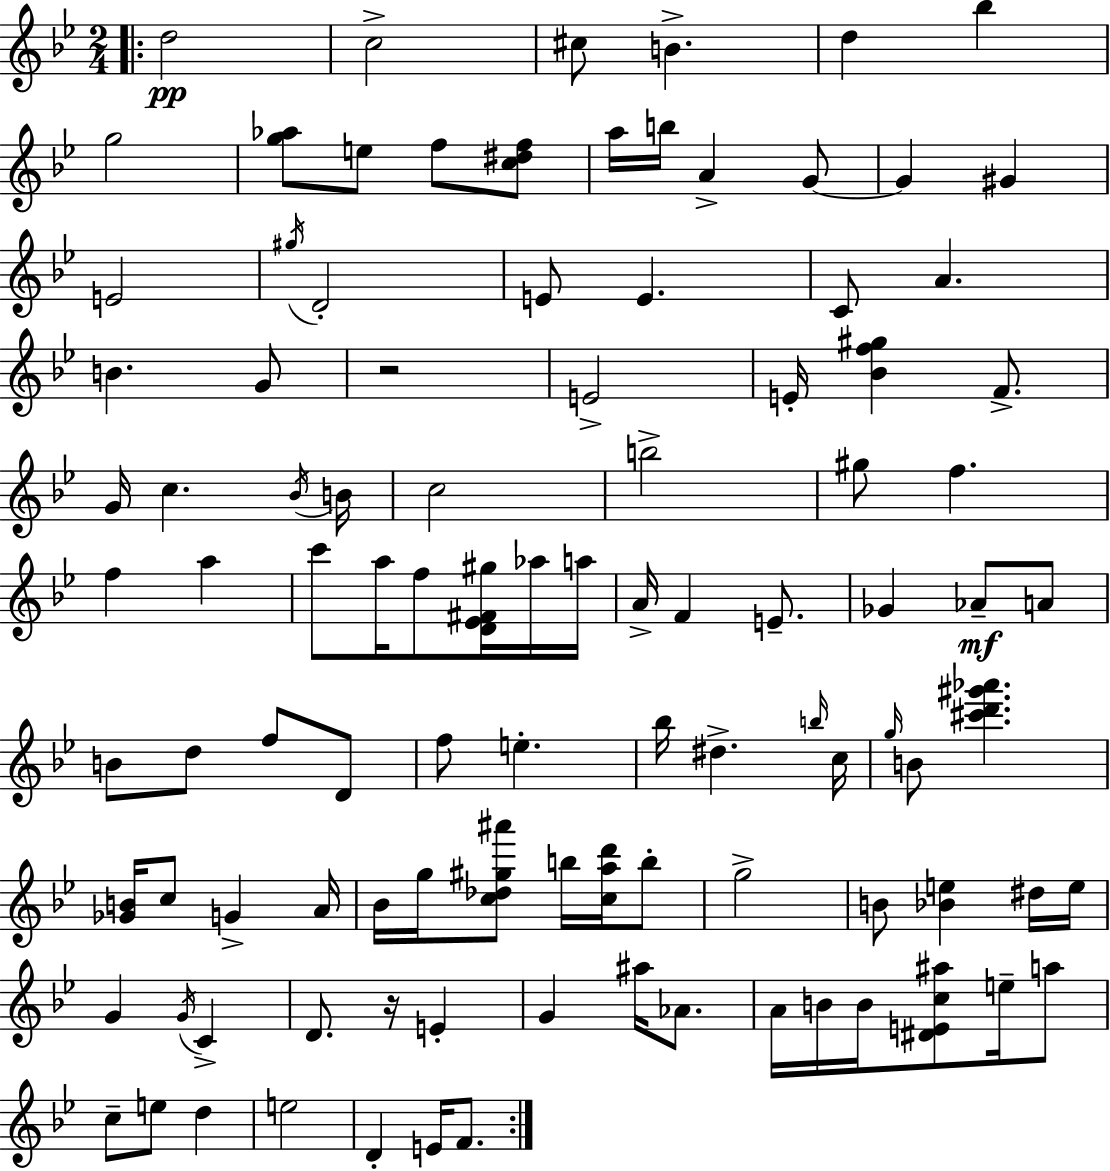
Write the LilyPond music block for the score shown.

{
  \clef treble
  \numericTimeSignature
  \time 2/4
  \key g \minor
  \repeat volta 2 { \bar ".|:" d''2\pp | c''2-> | cis''8 b'4.-> | d''4 bes''4 | \break g''2 | <g'' aes''>8 e''8 f''8 <c'' dis'' f''>8 | a''16 b''16 a'4-> g'8~ | g'4 gis'4 | \break e'2 | \acciaccatura { gis''16 } d'2-. | e'8 e'4. | c'8 a'4. | \break b'4. g'8 | r2 | e'2-> | e'16-. <bes' f'' gis''>4 f'8.-> | \break g'16 c''4. \acciaccatura { bes'16 } b'16 | c''2 | b''2-> | gis''8 f''4. | \break f''4 a''4 | c'''8 a''16 f''8 <d' ees' fis' gis''>16 aes''16 a''16 | a'16-> f'4 e'8.-- | ges'4 aes'8--\mf a'8 | \break b'8 d''8 f''8 d'8 | f''8 e''4.-. | bes''16 dis''4.-> \grace { b''16 } c''16 | \grace { g''16 } b'8 <cis''' d''' gis''' aes'''>4. | \break <ges' b'>16 c''8 g'4-> a'16 | bes'16 g''16 <c'' des'' gis'' ais'''>8 b''16 <c'' a'' d'''>16 b''8-. | g''2-> | b'8 <bes' e''>4 dis''16 e''16 | \break g'4 \acciaccatura { g'16 } c'4-> | d'8. r16 e'4-. | g'4 ais''16 aes'8. | a'16 b'16 b'16 <dis' e' c'' ais''>8 e''16-- a''8 | \break c''8-- e''8 d''4 | e''2 | d'4-. e'16 f'8. | }
}